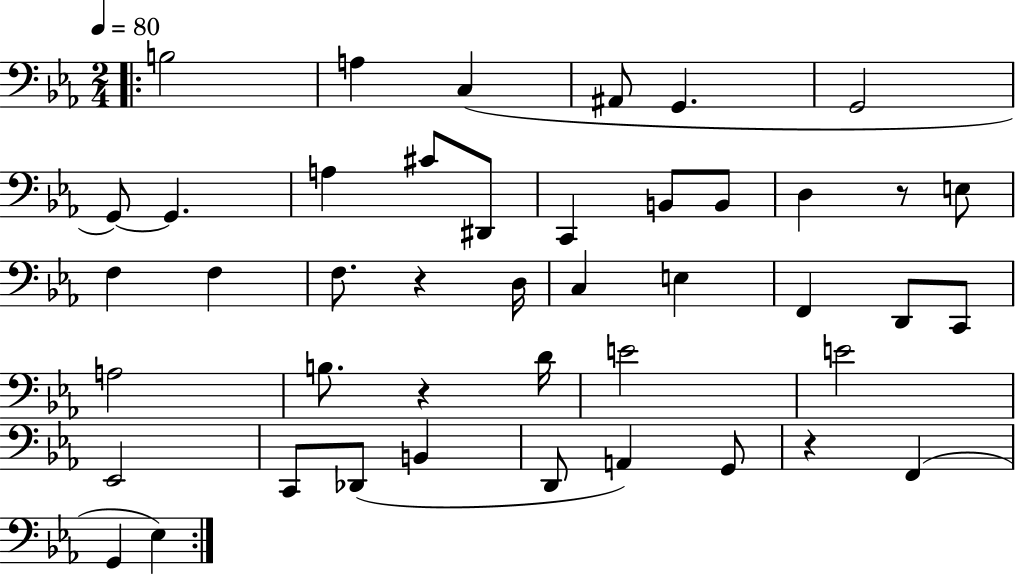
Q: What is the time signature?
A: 2/4